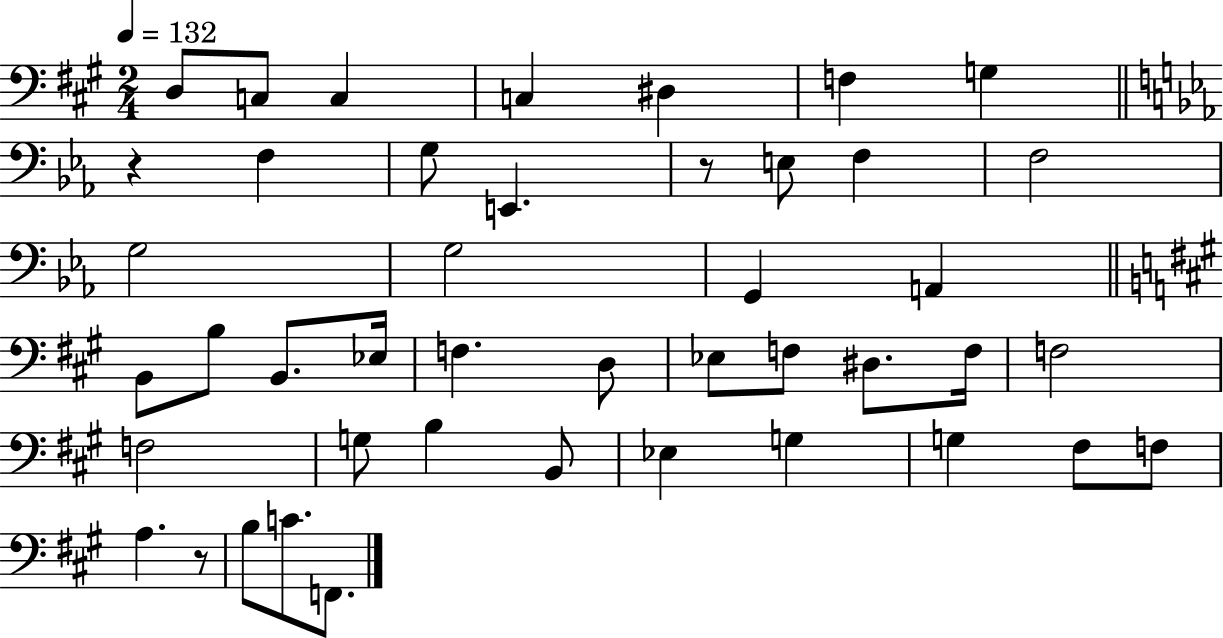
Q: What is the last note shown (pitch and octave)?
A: F2